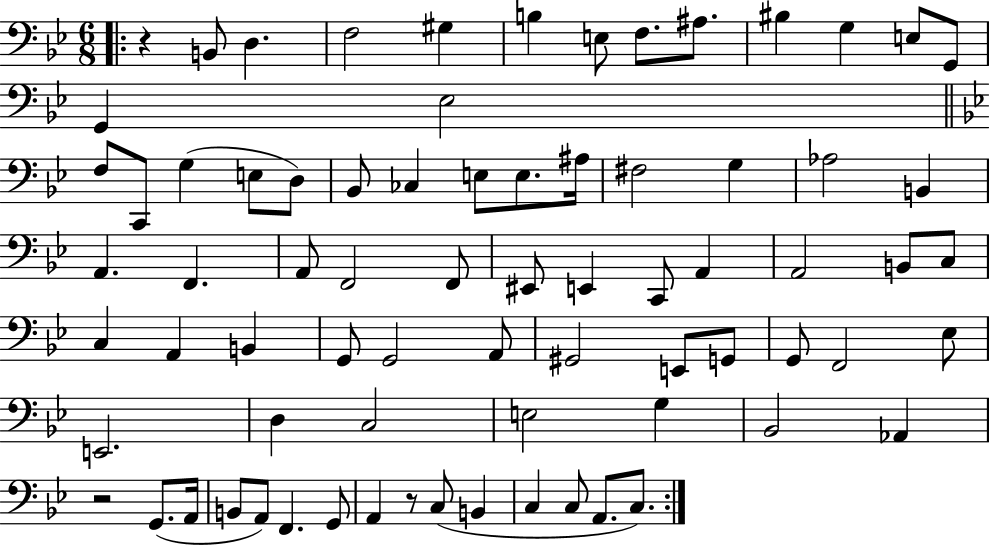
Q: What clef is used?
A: bass